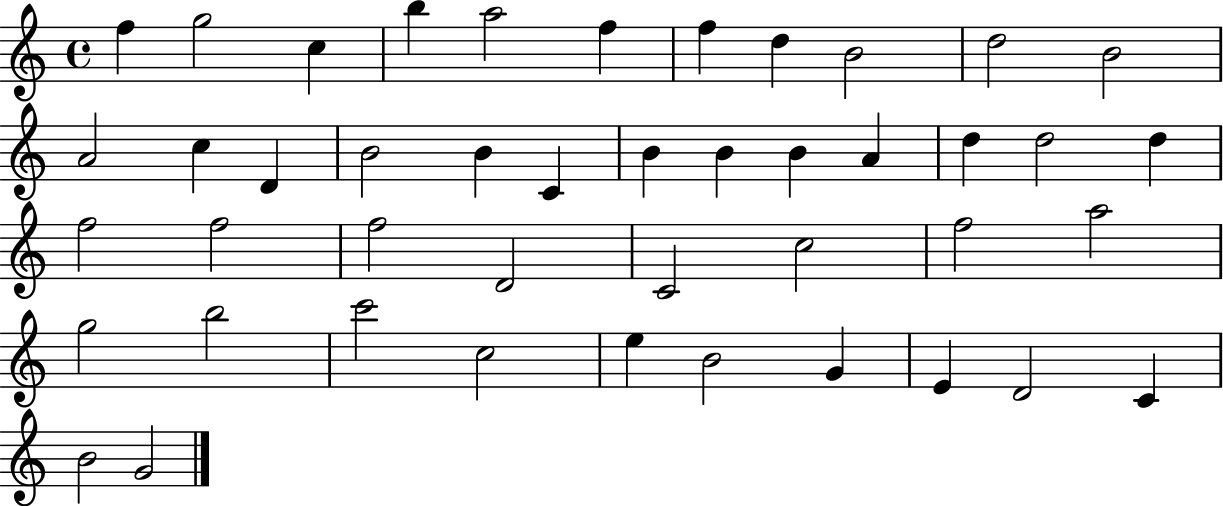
{
  \clef treble
  \time 4/4
  \defaultTimeSignature
  \key c \major
  f''4 g''2 c''4 | b''4 a''2 f''4 | f''4 d''4 b'2 | d''2 b'2 | \break a'2 c''4 d'4 | b'2 b'4 c'4 | b'4 b'4 b'4 a'4 | d''4 d''2 d''4 | \break f''2 f''2 | f''2 d'2 | c'2 c''2 | f''2 a''2 | \break g''2 b''2 | c'''2 c''2 | e''4 b'2 g'4 | e'4 d'2 c'4 | \break b'2 g'2 | \bar "|."
}